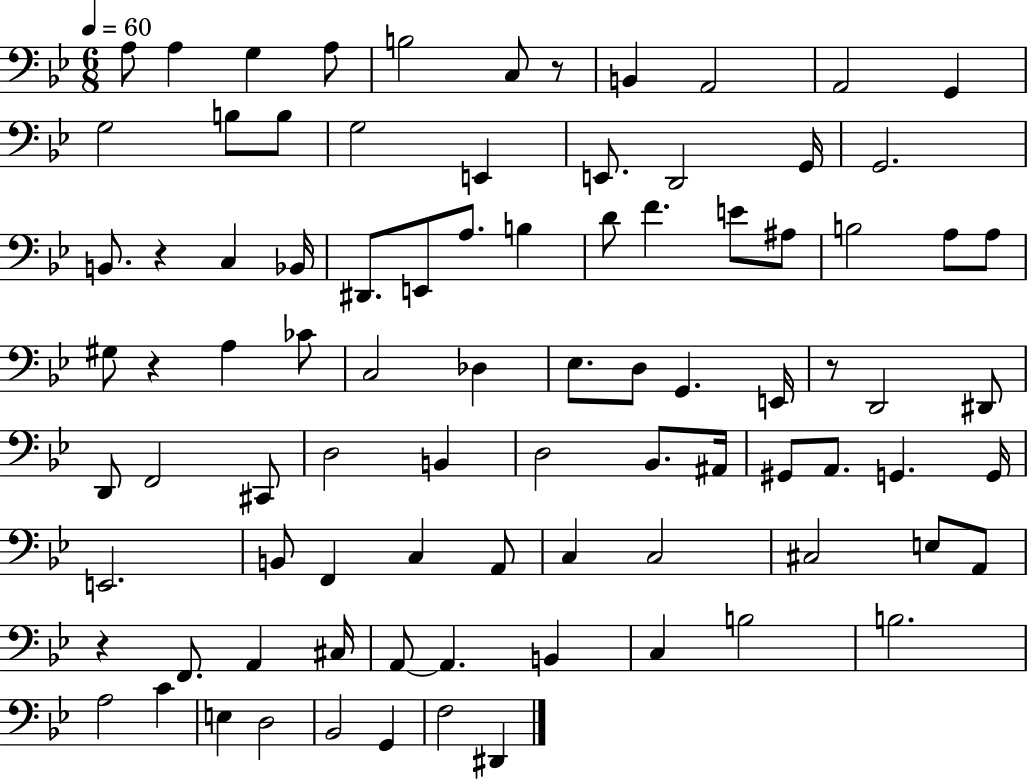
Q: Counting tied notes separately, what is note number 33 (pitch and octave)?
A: A3